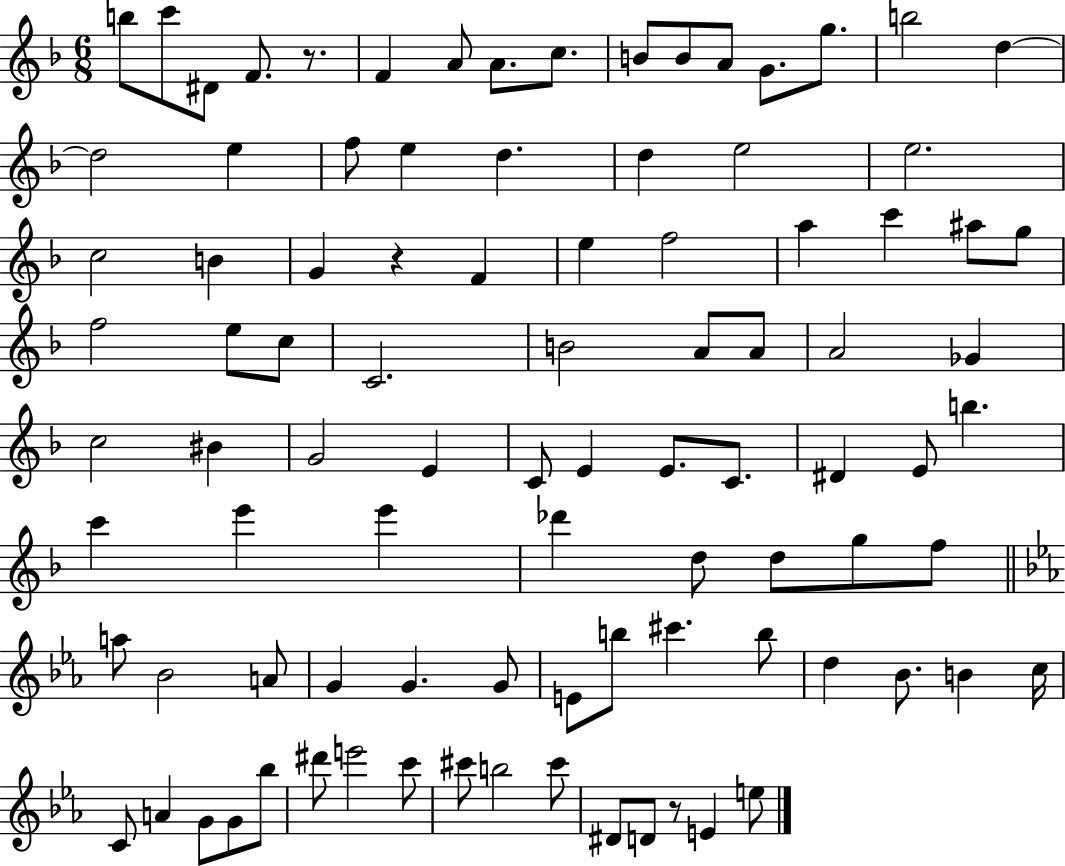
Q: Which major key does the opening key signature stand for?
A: F major